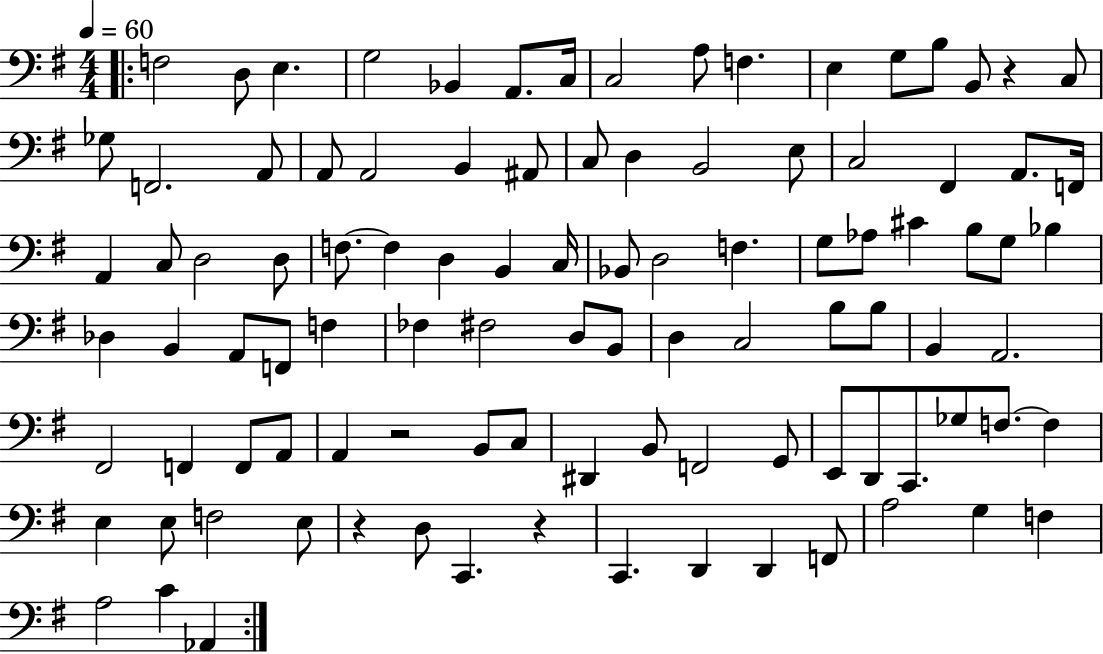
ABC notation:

X:1
T:
M:4/4
L:1/8
Q:1/4=60
K:G clef=bass
|: =F,4 D, E,3 | G,4 _B,,2 A,,3/2 C,/2 | C,4 A, =F,3 | E,2 G, B, B,, z2 C, |
_G, =F,,6 A,, | A,, A,,4 B,,2 ^A,, | C, D,2 B,,4 E, | C,4 F,,2 A,,3/2 =F,,/2 |
A,,2 C, D,4 D, | =F,3/2- =F,2 D,2 B,,2 C,/2 | _B,, D,4 =F,3 | G, _A, ^C2 B, G, _B,2 |
_D,2 B,,2 A,, =F,, =F,2 | _F,2 ^F,4 D, B,, | D,2 C,4 B, B, | B,,2 A,,6 |
F,,4 =F,,2 =F,, A,, | A,,2 z4 B,, C, | ^D,,2 B,, =F,,4 G,, | E,, D,, C,,3/2 _G, =F,3/2- =F,2 |
E,2 E, =F,4 E, | z2 D, C,,3 z2 | C,,3 D,,2 D,,2 =F,, | A,4 G,2 =F,2 |
A,4 C2 _A,,2 :|